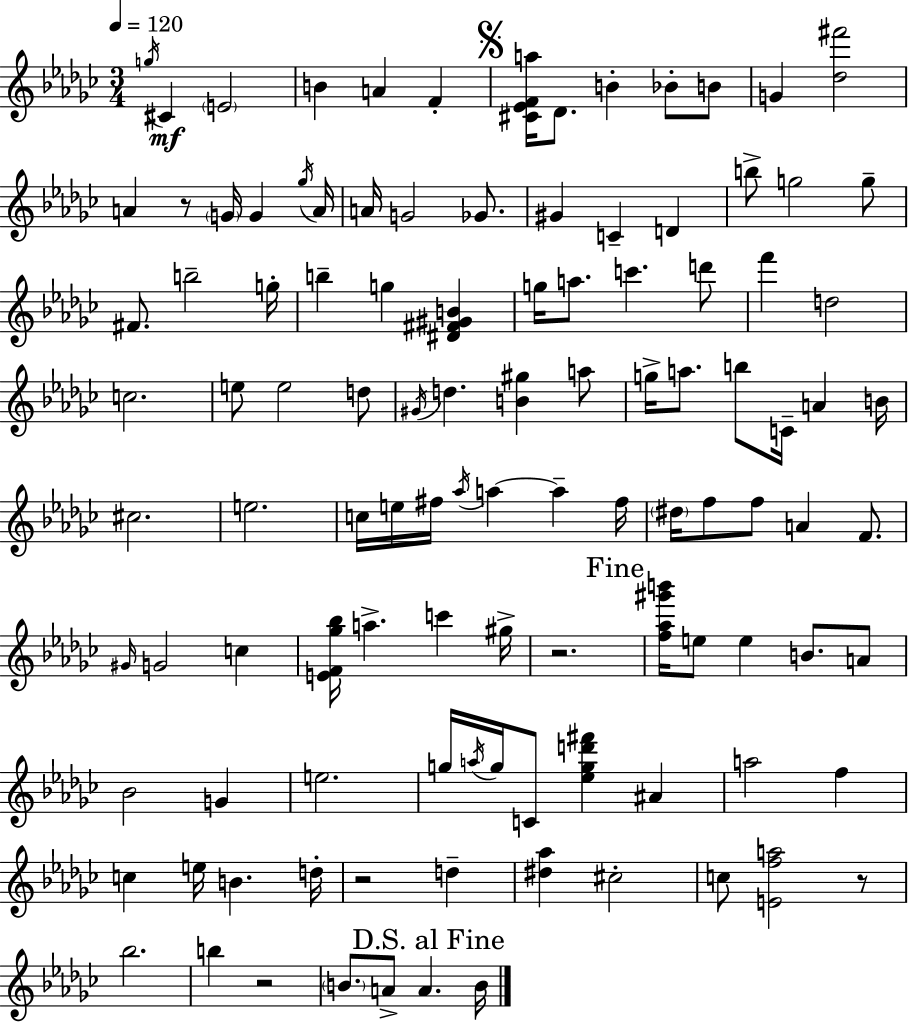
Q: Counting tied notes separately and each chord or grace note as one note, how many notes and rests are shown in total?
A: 110